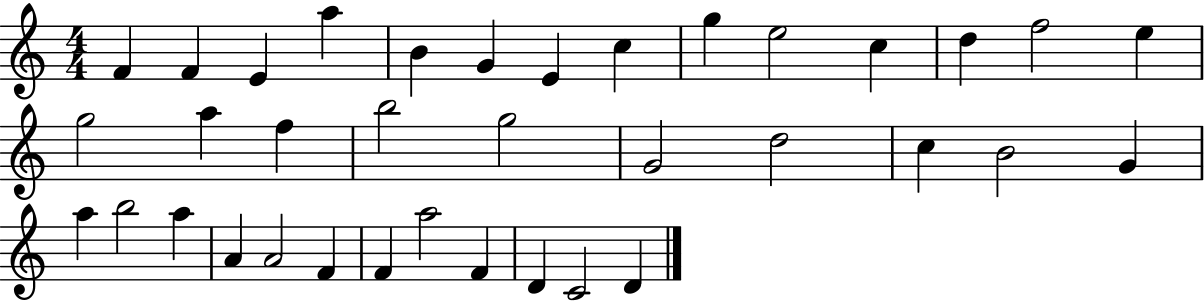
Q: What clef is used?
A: treble